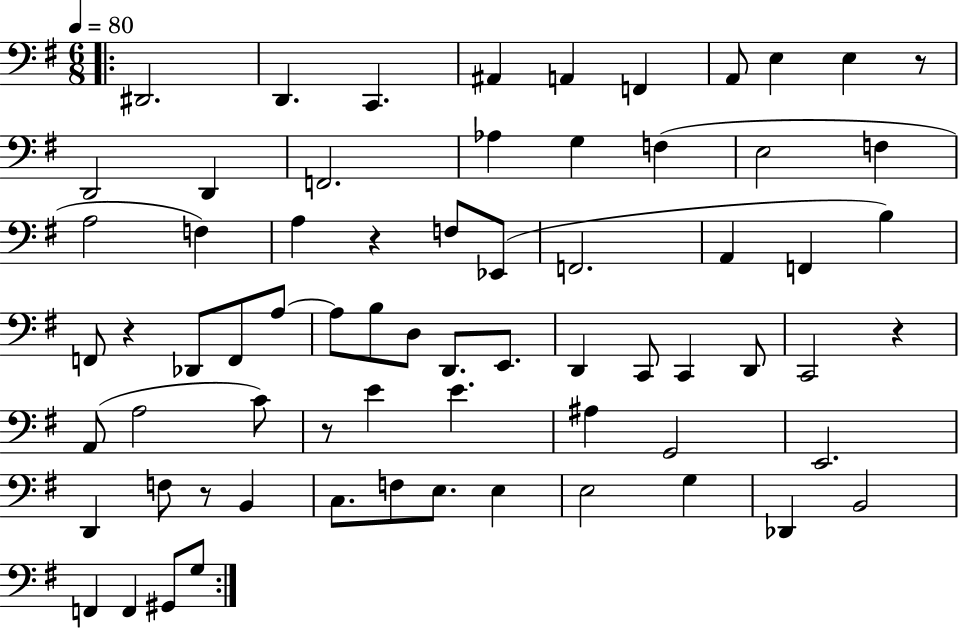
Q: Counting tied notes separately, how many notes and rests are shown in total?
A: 69